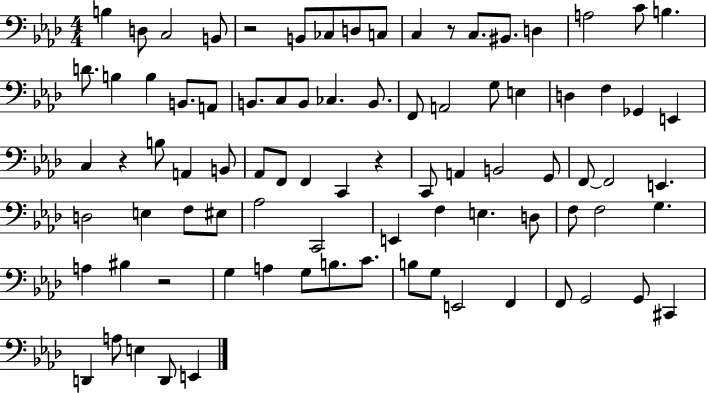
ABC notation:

X:1
T:
M:4/4
L:1/8
K:Ab clef=bass
=B,2 =D, C,4 =B,, | z4 =B,, _C, =D, =C, | C,2 z C,3/2 ^B,,3/2 =D,2 | =A,4 C =B,3 |
=D3/2 =B,2 =B,2 =B,,3/2 =A,, | =B,,3/2 C, =B,, _C,3 =B,,3/2 | F,, =A,,4 G, =E,2 | =D,2 F,2 _G,,2 =E,,2 |
C,2 z2 =B, =A,,2 =B,, | A,, F,, F,,2 C,,2 z2 | C,, =A,,2 =B,,4 G,, | F,,- F,,4 =E,,3 |
=D,4 =E,2 F, ^E, | A,4 C,,4 | =E,,2 F,2 =E,3 =D, | F, F,4 G,3 |
=A,2 ^B,2 z4 | G,2 =A,2 G, =B,3/2 C3/2 | =B, G, =E,,4 F,,2 | F,, G,,4 G,, ^C,,2 |
=D,,2 =A, =E,2 =D,, =E,,2 |]